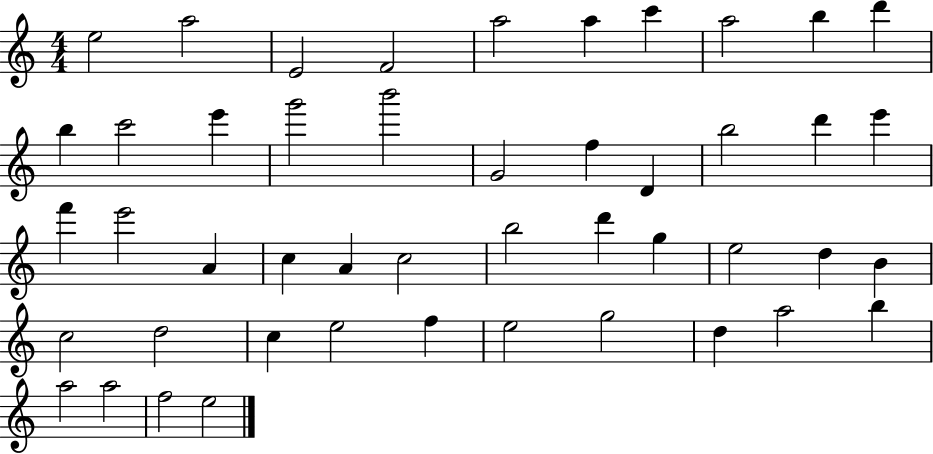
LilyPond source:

{
  \clef treble
  \numericTimeSignature
  \time 4/4
  \key c \major
  e''2 a''2 | e'2 f'2 | a''2 a''4 c'''4 | a''2 b''4 d'''4 | \break b''4 c'''2 e'''4 | g'''2 b'''2 | g'2 f''4 d'4 | b''2 d'''4 e'''4 | \break f'''4 e'''2 a'4 | c''4 a'4 c''2 | b''2 d'''4 g''4 | e''2 d''4 b'4 | \break c''2 d''2 | c''4 e''2 f''4 | e''2 g''2 | d''4 a''2 b''4 | \break a''2 a''2 | f''2 e''2 | \bar "|."
}